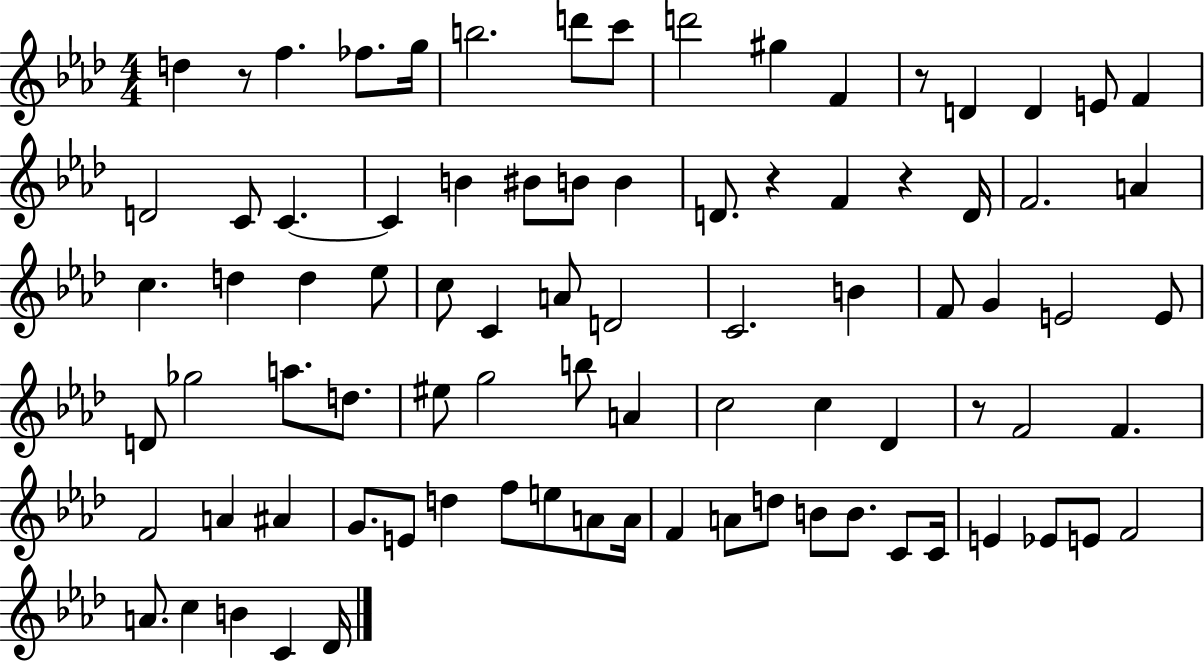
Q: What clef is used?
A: treble